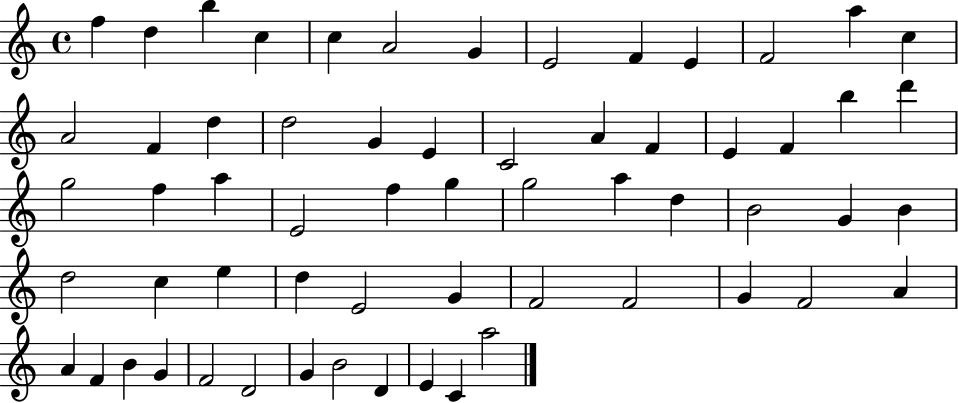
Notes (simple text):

F5/q D5/q B5/q C5/q C5/q A4/h G4/q E4/h F4/q E4/q F4/h A5/q C5/q A4/h F4/q D5/q D5/h G4/q E4/q C4/h A4/q F4/q E4/q F4/q B5/q D6/q G5/h F5/q A5/q E4/h F5/q G5/q G5/h A5/q D5/q B4/h G4/q B4/q D5/h C5/q E5/q D5/q E4/h G4/q F4/h F4/h G4/q F4/h A4/q A4/q F4/q B4/q G4/q F4/h D4/h G4/q B4/h D4/q E4/q C4/q A5/h